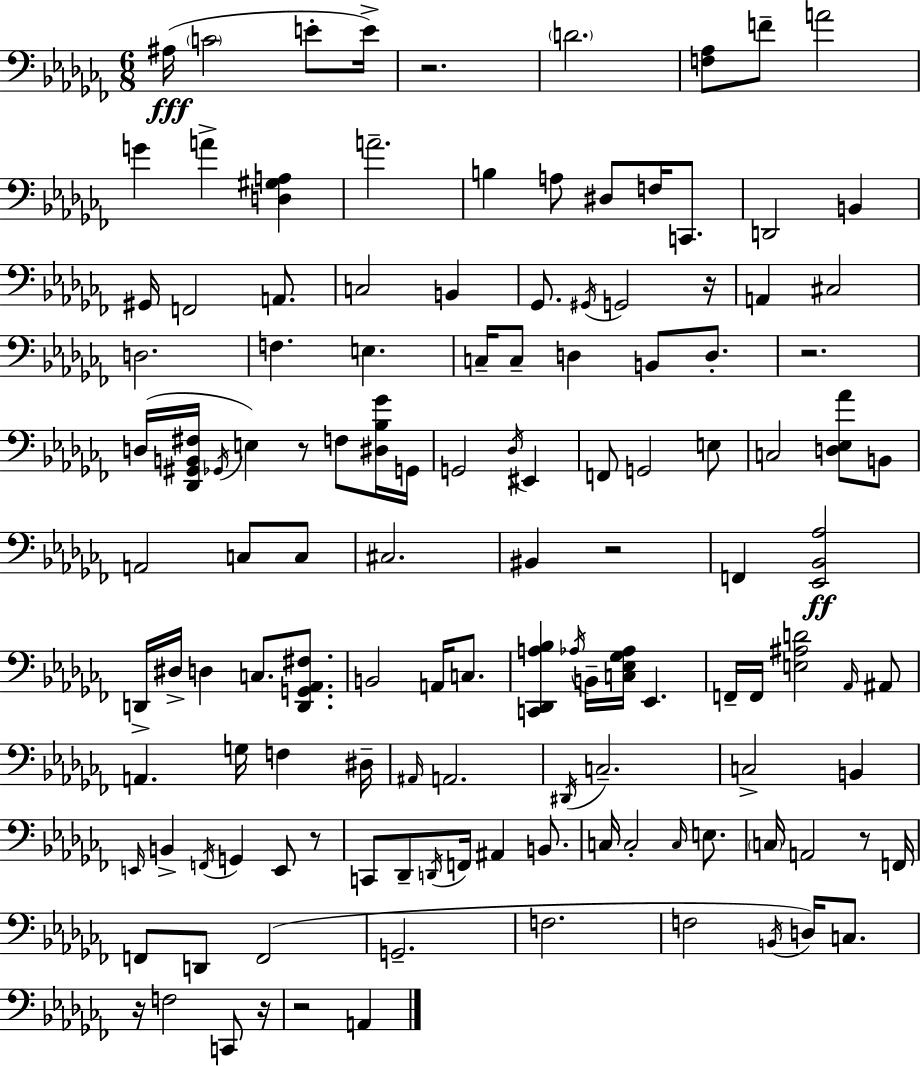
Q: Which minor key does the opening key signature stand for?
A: Ab minor